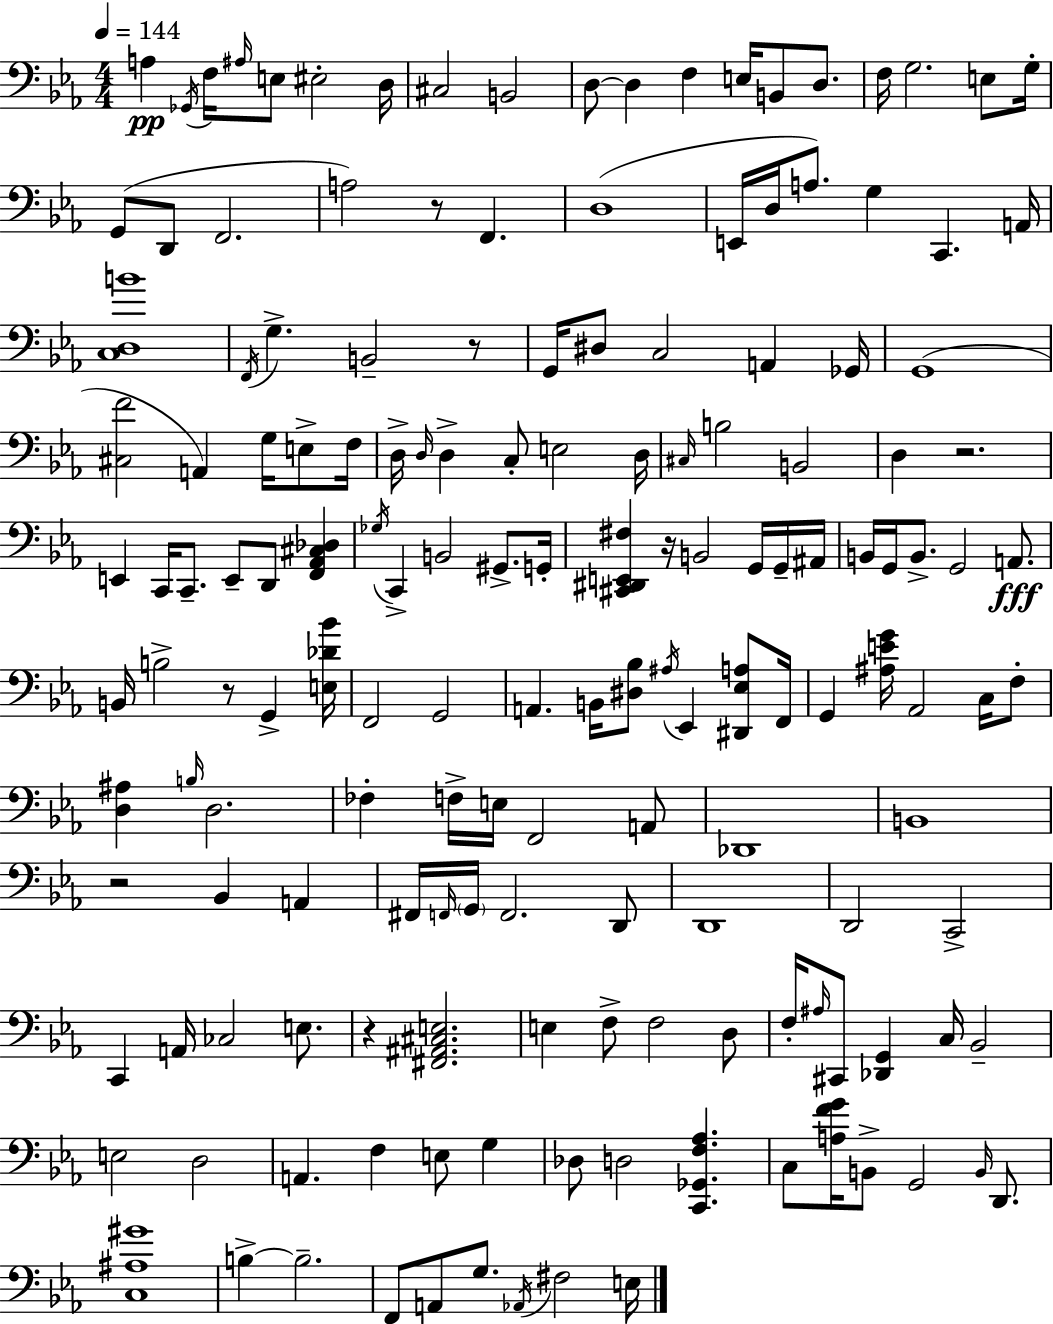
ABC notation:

X:1
T:
M:4/4
L:1/8
Q:1/4=144
K:Eb clef=bass
!pp!=A,2 {/_G,,/2} F,/2 {^A,/2} =E, .^E,4 D,/2 | ^C,4 =B,,4 | D,- D,2 F,2 =E,/2 =B,, D,3/2 | F,/2 G,6 =E, .G,/2 |
(G,, D,, F,,6 | =A,4) z F,,3 | (D,8 | =E,,/2 D,/2 =A,3/2) G,2 C,,3 =A,,/2 |
[C,D,=B]8 | {/F,,/2} !accent!G,3 !tenuto!=B,,4 z | G,,/2 ^D, C,4 =A,,2 _G,,/2 | (G,,8 |
[^C,F]4 =A,,2) G,/2 !accent!=E, F,/2 | !accent!D,/2 {D,/2} !accent!D,2 .C, =E,4 D,/2 | {^C,/2} =B,4 =B,,4 | D,2 z6 |
=E,,2 C,,/2 !tenuto!C,,3/2 !tenuto!=E,, D,, [F,,A,,^C,_D,]2 | {/_G,/2} !accent!C,,2 =B,,4 !accent!^G,,3/2 .=G,,/2 | [^C,,^D,,=E,,^F,]2 z/2 =B,,4 G,,/2 !tenuto!G,,/2 ^A,,/2 | =B,,/2 G,,/2 !accent!=B,,3/2 G,,4 !fff!=A,,3/2 |
=B,,/2 !accent!=B,4 z !accent!G,,2 [=E,_D_B]/2 | F,,4 G,,4 | =A,,3 =B,,/2 [^D,_B,] {/^A,/2} E,,2 [^D,,E,=A,] F,,/2 | G,,2 [^A,=EG]/2 _A,,4 C,/2 .F, |
[D,^A,]2 {=B,/2} D,6 | ._F,2 !accent!=F,/2 =E,/2 =F,,4 =A,, | _D,,8 | =B,,8 |
z4 B,,2 =A,,2 | ^F,,/2 {=F,,/2} G,,/2 =F,,6 D,, | D,,8 | D,,4 !accent!C,,4 |
C,,2 =A,,/2 _C,4 =E,3/2 | z2 [^F,,^A,,^C,=E,]6 | =E,2 !accent!F, F,4 D, | .F,/2 {^A,/2} ^C,, [_D,,G,,]2 =C,/2 !tenuto!B,,4 |
=E,4 D,4 | =A,,3 F,2 =E, G,2 | _D, =D,4 [C,,_G,,F,A,]3 | C, [=A,FG]/2 !accent!=B,, G,,4 {=B,,/2} D,,3/2 |
[C,^A,^G]8 | !accent!=B,2- !tenuto!=B,6 | F,, =A,, G,3/2 {/_A,,/2} ^F,4 =E,/2 |]